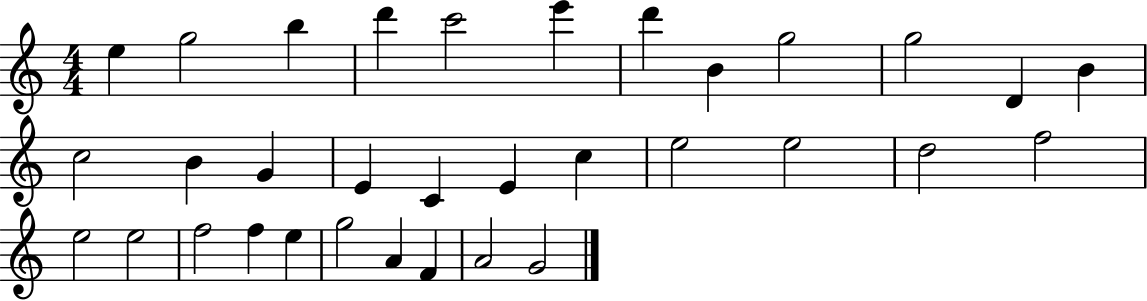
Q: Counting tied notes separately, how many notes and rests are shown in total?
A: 33